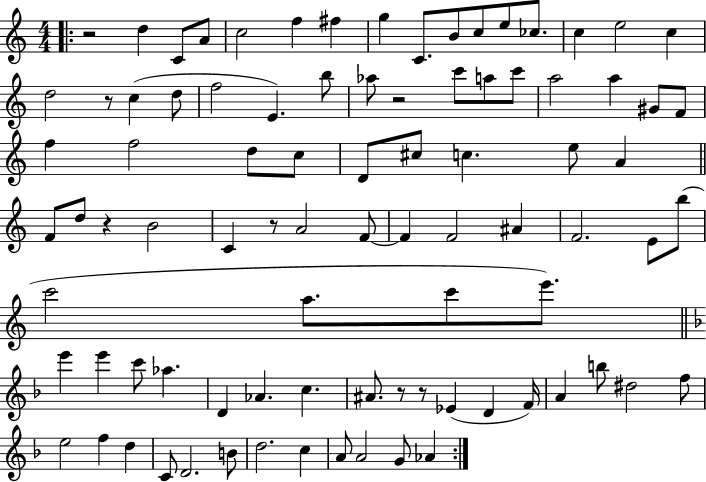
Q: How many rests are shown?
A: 7